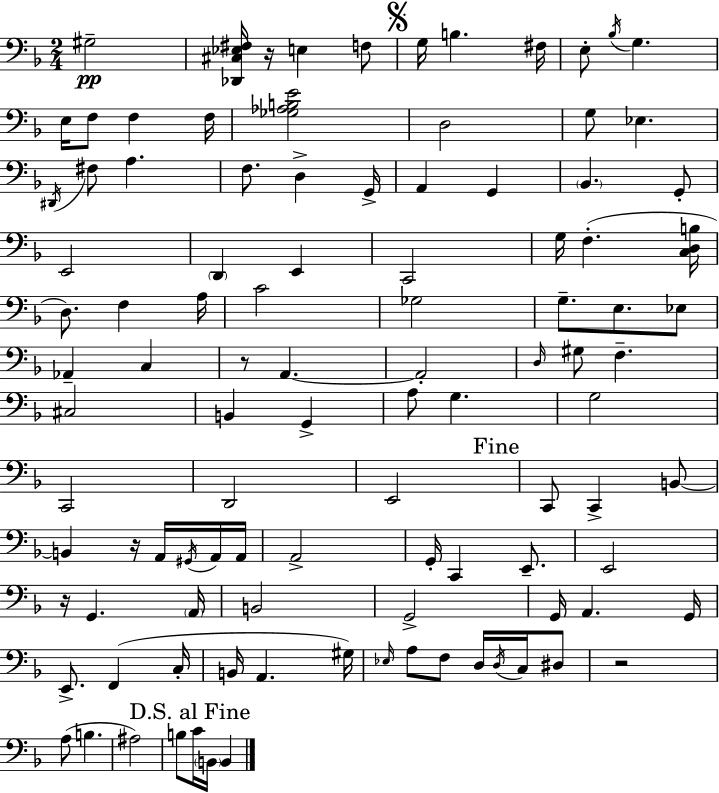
{
  \clef bass
  \numericTimeSignature
  \time 2/4
  \key f \major
  gis2--\pp | <des, cis ees fis>16 r16 e4 f8 | \mark \markup { \musicglyph "scripts.segno" } g16 b4. fis16 | e8-. \acciaccatura { bes16 } g4. | \break e16 f8 f4 f16 | <ges aes b e'>2 | d2 | g8 ees4. | \break \acciaccatura { dis,16 } fis8 a4. | f8. d4-> g,16-> | a,4 g,4 | \parenthesize bes,4. g,8-. | \break e,2 | \parenthesize d,4 e,4 | c,2 | g16 f4.-.( <c d b>16 | \break d8.) f4 a16 | c'2 | ges2 | g8.-- e8. ees8 | \break aes,4-- c4 | r8 a,4.~ | a,2-. | \grace { d16 } gis8 f4.-- | \break cis2 | b,4 g,4-> | a8 g4. | g2 | \break c,2 | d,2 | e,2 | \once \override Score.RehearsalMark.break-visibility = #begin-of-line-invisible \once \override Score.RehearsalMark.self-alignment-X = #RIGHT \mark "Fine" c,8 c,4-> b,8~ | \break b,4 r16 a,16 \acciaccatura { gis,16 } a,16 a,16 | a,2-> | g,16-. c,4 e,8.-- | e,2 | \break r16 g,4. \parenthesize a,16 | b,2 | g,2-> | g,16 a,4. g,16 | \break e,8.-> f,4( c16-. | b,16 a,4. gis16) | \grace { ees16 } a8 f8 d16 \acciaccatura { d16 } c16 dis8 | r2 | \break a8( b4. | ais2) | b8 c'16 \parenthesize b,16 b,4 | \once \override Score.RehearsalMark.break-visibility = #begin-of-line-invisible \once \override Score.RehearsalMark.self-alignment-X = #RIGHT \mark "D.S. al Fine" \bar "|."
}